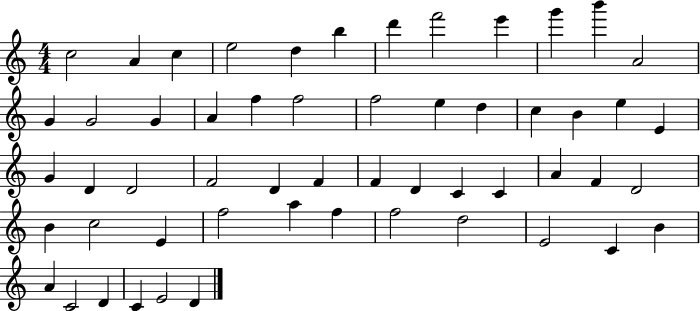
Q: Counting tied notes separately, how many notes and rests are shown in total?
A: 55